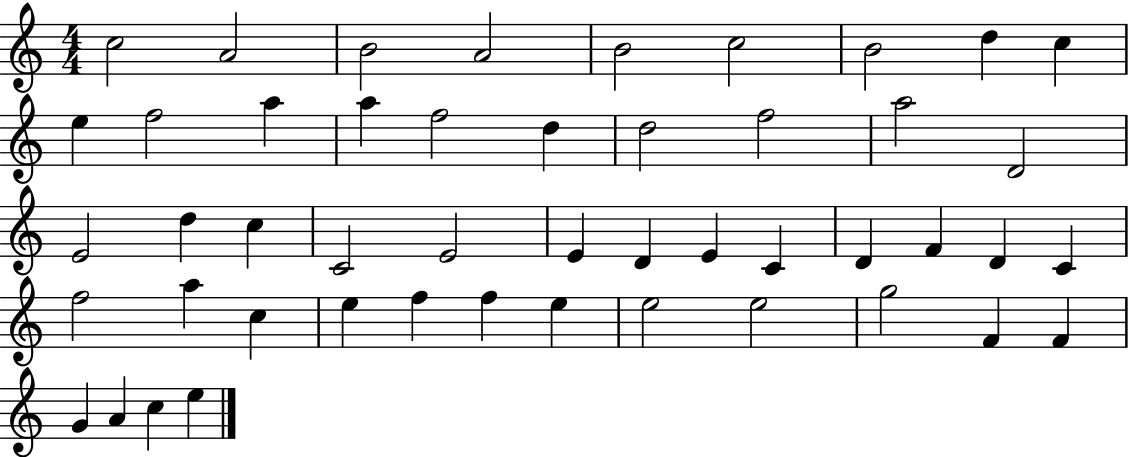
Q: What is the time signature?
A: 4/4